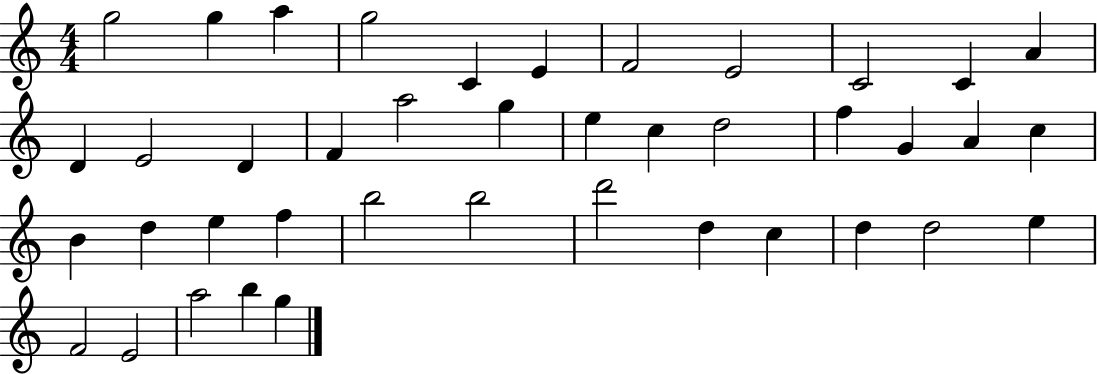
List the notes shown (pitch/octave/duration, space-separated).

G5/h G5/q A5/q G5/h C4/q E4/q F4/h E4/h C4/h C4/q A4/q D4/q E4/h D4/q F4/q A5/h G5/q E5/q C5/q D5/h F5/q G4/q A4/q C5/q B4/q D5/q E5/q F5/q B5/h B5/h D6/h D5/q C5/q D5/q D5/h E5/q F4/h E4/h A5/h B5/q G5/q